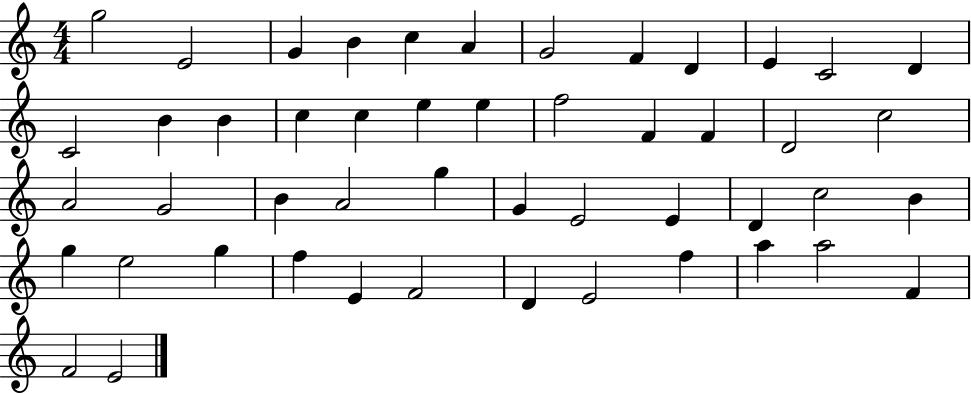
G5/h E4/h G4/q B4/q C5/q A4/q G4/h F4/q D4/q E4/q C4/h D4/q C4/h B4/q B4/q C5/q C5/q E5/q E5/q F5/h F4/q F4/q D4/h C5/h A4/h G4/h B4/q A4/h G5/q G4/q E4/h E4/q D4/q C5/h B4/q G5/q E5/h G5/q F5/q E4/q F4/h D4/q E4/h F5/q A5/q A5/h F4/q F4/h E4/h